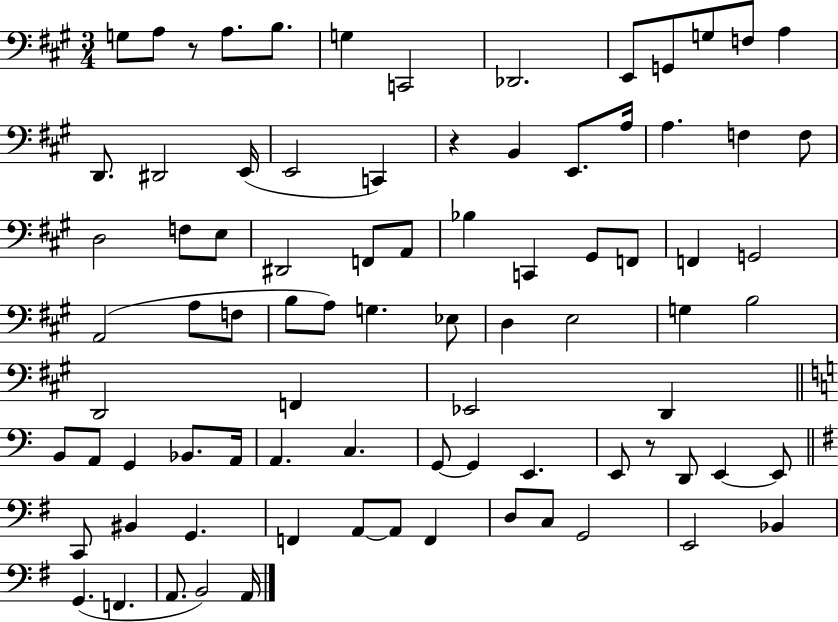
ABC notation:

X:1
T:
M:3/4
L:1/8
K:A clef=bass
=G, A, z A,3/2 B,3/2 | =G,2 =C,,4 | _D,,6 | E,, =G,, =G, =F, A,2 |
D,,3/2 ^D,,4 (E,,/2 | E,,4 =C,,2) | z2 B,,2 E,,3/2 A,/2 | A,3 =F,2 =F, |
D,4 =F, E, | ^D,,4 =F,, A,, | _B,2 =C,,2 G,, =F,, | =F,,2 =G,,4 |
(A,,4 A, =F, | B, A,) =G,3 _E, | D,2 E,4 | =G,2 B,4 |
D,,4 =F,,2 | _E,,4 D,,2 ||
K:Am clef=bass
B,, A,, G,,2 _B,,3/2 A,,/2 | A,,3 C,3 | G,,- G,,2 E,,3 | E,, z D,, E,,2- E,, ||
K:G clef=bass
C,, ^B,,2 G,,3 | =F,,2 A,,- A,, =F,,2 | D, C, G,,4 | E,,4 _B,,2 |
(G,,3 =F,,3 | A,,3/2 B,,4) A,,/2 |]